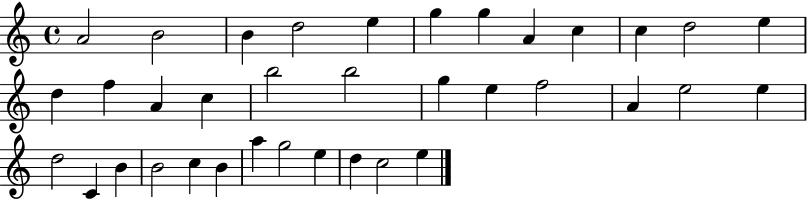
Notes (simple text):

A4/h B4/h B4/q D5/h E5/q G5/q G5/q A4/q C5/q C5/q D5/h E5/q D5/q F5/q A4/q C5/q B5/h B5/h G5/q E5/q F5/h A4/q E5/h E5/q D5/h C4/q B4/q B4/h C5/q B4/q A5/q G5/h E5/q D5/q C5/h E5/q